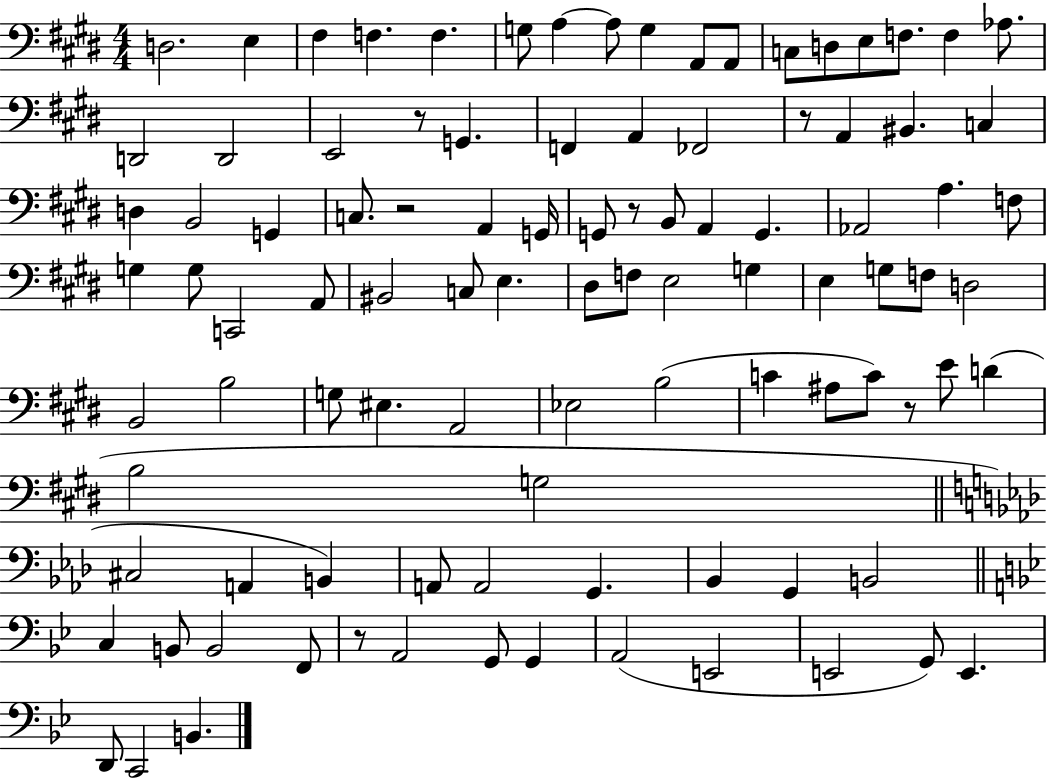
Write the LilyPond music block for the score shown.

{
  \clef bass
  \numericTimeSignature
  \time 4/4
  \key e \major
  d2. e4 | fis4 f4. f4. | g8 a4~ a8 g4 a,8 a,8 | c8 d8 e8 f8. f4 aes8. | \break d,2 d,2 | e,2 r8 g,4. | f,4 a,4 fes,2 | r8 a,4 bis,4. c4 | \break d4 b,2 g,4 | c8. r2 a,4 g,16 | g,8 r8 b,8 a,4 g,4. | aes,2 a4. f8 | \break g4 g8 c,2 a,8 | bis,2 c8 e4. | dis8 f8 e2 g4 | e4 g8 f8 d2 | \break b,2 b2 | g8 eis4. a,2 | ees2 b2( | c'4 ais8 c'8) r8 e'8 d'4( | \break b2 g2 | \bar "||" \break \key f \minor cis2 a,4 b,4) | a,8 a,2 g,4. | bes,4 g,4 b,2 | \bar "||" \break \key bes \major c4 b,8 b,2 f,8 | r8 a,2 g,8 g,4 | a,2( e,2 | e,2 g,8) e,4. | \break d,8 c,2 b,4. | \bar "|."
}